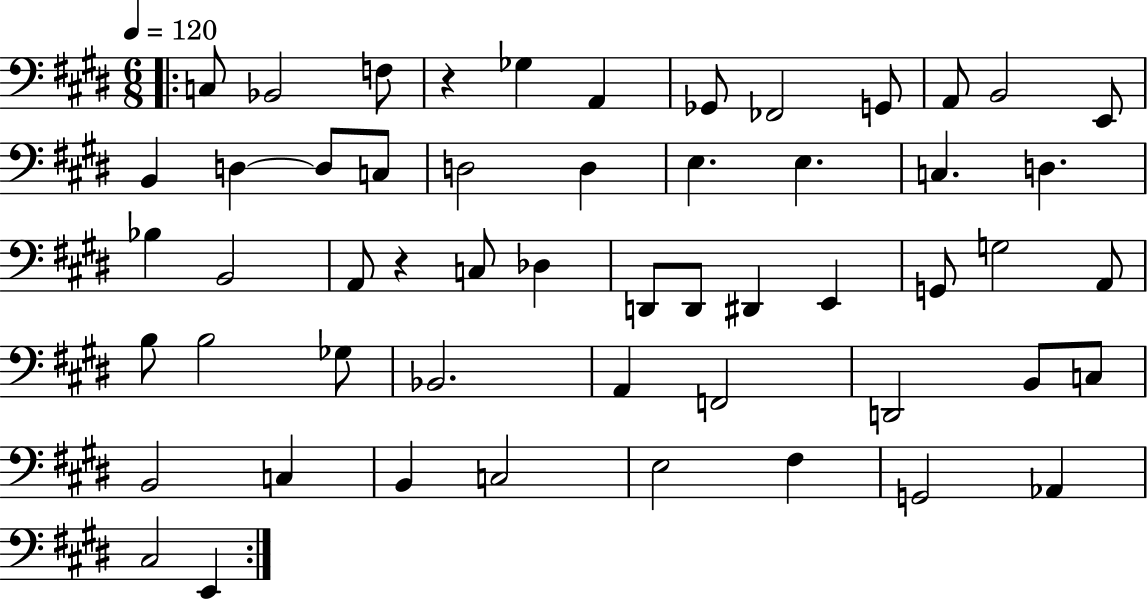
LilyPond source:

{
  \clef bass
  \numericTimeSignature
  \time 6/8
  \key e \major
  \tempo 4 = 120
  \repeat volta 2 { \bar ".|:" c8 bes,2 f8 | r4 ges4 a,4 | ges,8 fes,2 g,8 | a,8 b,2 e,8 | \break b,4 d4~ d8 c8 | d2 d4 | e4. e4. | c4. d4. | \break bes4 b,2 | a,8 r4 c8 des4 | d,8 d,8 dis,4 e,4 | g,8 g2 a,8 | \break b8 b2 ges8 | bes,2. | a,4 f,2 | d,2 b,8 c8 | \break b,2 c4 | b,4 c2 | e2 fis4 | g,2 aes,4 | \break cis2 e,4 | }
}